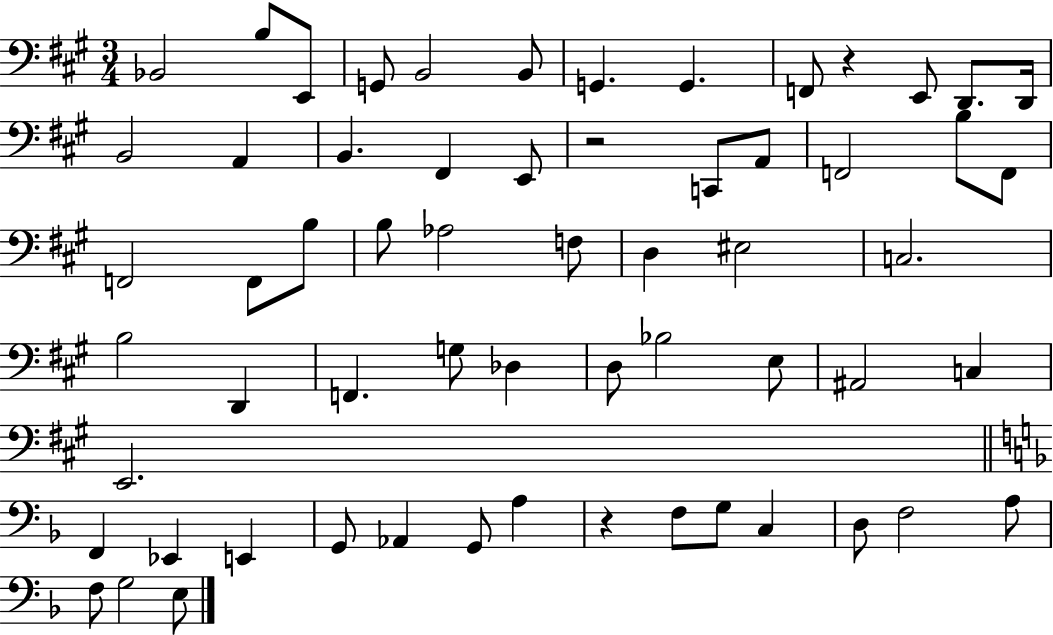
{
  \clef bass
  \numericTimeSignature
  \time 3/4
  \key a \major
  bes,2 b8 e,8 | g,8 b,2 b,8 | g,4. g,4. | f,8 r4 e,8 d,8. d,16 | \break b,2 a,4 | b,4. fis,4 e,8 | r2 c,8 a,8 | f,2 b8 f,8 | \break f,2 f,8 b8 | b8 aes2 f8 | d4 eis2 | c2. | \break b2 d,4 | f,4. g8 des4 | d8 bes2 e8 | ais,2 c4 | \break e,2. | \bar "||" \break \key f \major f,4 ees,4 e,4 | g,8 aes,4 g,8 a4 | r4 f8 g8 c4 | d8 f2 a8 | \break f8 g2 e8 | \bar "|."
}